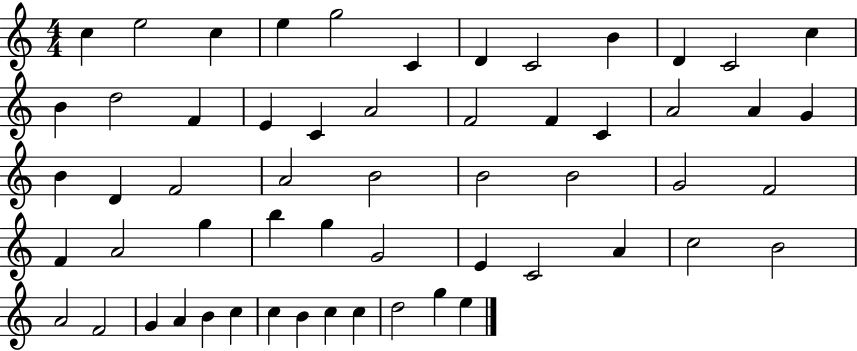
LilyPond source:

{
  \clef treble
  \numericTimeSignature
  \time 4/4
  \key c \major
  c''4 e''2 c''4 | e''4 g''2 c'4 | d'4 c'2 b'4 | d'4 c'2 c''4 | \break b'4 d''2 f'4 | e'4 c'4 a'2 | f'2 f'4 c'4 | a'2 a'4 g'4 | \break b'4 d'4 f'2 | a'2 b'2 | b'2 b'2 | g'2 f'2 | \break f'4 a'2 g''4 | b''4 g''4 g'2 | e'4 c'2 a'4 | c''2 b'2 | \break a'2 f'2 | g'4 a'4 b'4 c''4 | c''4 b'4 c''4 c''4 | d''2 g''4 e''4 | \break \bar "|."
}